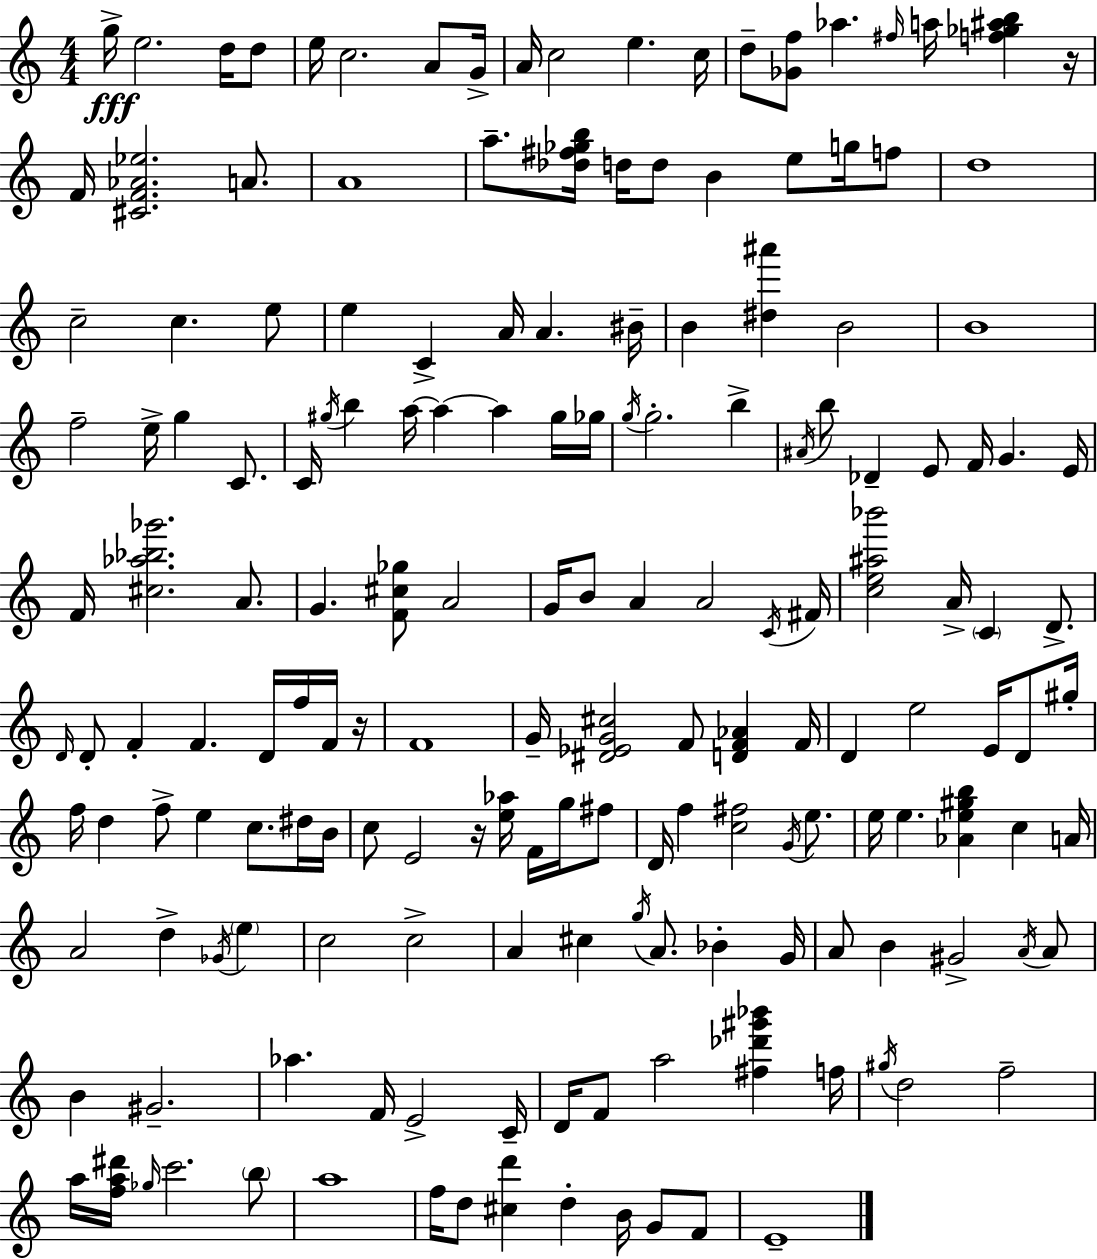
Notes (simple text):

G5/s E5/h. D5/s D5/e E5/s C5/h. A4/e G4/s A4/s C5/h E5/q. C5/s D5/e [Gb4,F5]/e Ab5/q. {F#5/s} A5/s [F5,Gb5,A#5,B5]/q R/s F4/s [C#4,F4,Ab4,Eb5]/h. A4/e. A4/w A5/e. [Db5,F#5,Gb5,B5]/s D5/s D5/e B4/q E5/e G5/s F5/e D5/w C5/h C5/q. E5/e E5/q C4/q A4/s A4/q. B#4/s B4/q [D#5,A#6]/q B4/h B4/w F5/h E5/s G5/q C4/e. C4/s {G#5/s} B5/q A5/s A5/q A5/q G#5/s Gb5/s {G5/s} G5/h. B5/q {A#4/s} B5/e Db4/q E4/e F4/s G4/q. E4/s F4/s [C#5,Ab5,Bb5,Gb6]/h. A4/e. G4/q. [F4,C#5,Gb5]/e A4/h G4/s B4/e A4/q A4/h {C4/s} F#4/s [C5,E5,A#5,Bb6]/h A4/s C4/q D4/e. {D4/s} D4/e F4/q F4/q. D4/s F5/s F4/s R/s F4/w G4/s [D#4,Eb4,G4,C#5]/h F4/e [D4,F4,Ab4]/q F4/s D4/q E5/h E4/s D4/e G#5/s F5/s D5/q F5/e E5/q C5/e. D#5/s B4/s C5/e E4/h R/s [E5,Ab5]/s F4/s G5/s F#5/e D4/s F5/q [C5,F#5]/h {G4/s} E5/e. E5/s E5/q. [Ab4,E5,G#5,B5]/q C5/q A4/s A4/h D5/q {Gb4/s} E5/q C5/h C5/h A4/q C#5/q {G5/s} A4/e. Bb4/q G4/s A4/e B4/q G#4/h {A4/s} A4/e B4/q G#4/h. Ab5/q. F4/s E4/h C4/s D4/s F4/e A5/h [F#5,Db6,G#6,Bb6]/q F5/s {G#5/s} D5/h F5/h A5/s [F5,A5,D#6]/s {Gb5/s} C6/h. B5/e A5/w F5/s D5/e [C#5,D6]/q D5/q B4/s G4/e F4/e E4/w